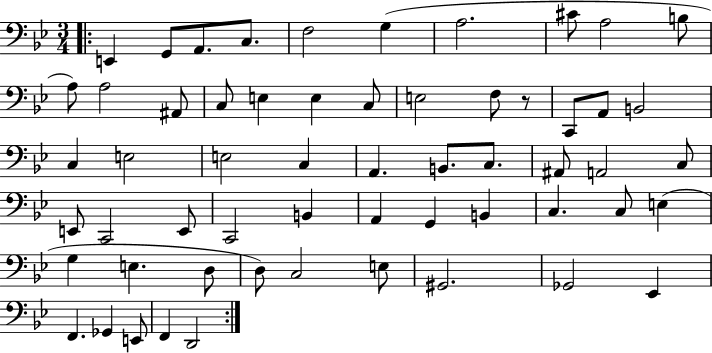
{
  \clef bass
  \numericTimeSignature
  \time 3/4
  \key bes \major
  \repeat volta 2 { \bar ".|:" e,4 g,8 a,8. c8. | f2 g4( | a2. | cis'8 a2 b8 | \break a8) a2 ais,8 | c8 e4 e4 c8 | e2 f8 r8 | c,8 a,8 b,2 | \break c4 e2 | e2 c4 | a,4. b,8. c8. | ais,8 a,2 c8 | \break e,8 c,2 e,8 | c,2 b,4 | a,4 g,4 b,4 | c4. c8 e4( | \break g4 e4. d8 | d8) c2 e8 | gis,2. | ges,2 ees,4 | \break f,4. ges,4 e,8 | f,4 d,2 | }
}